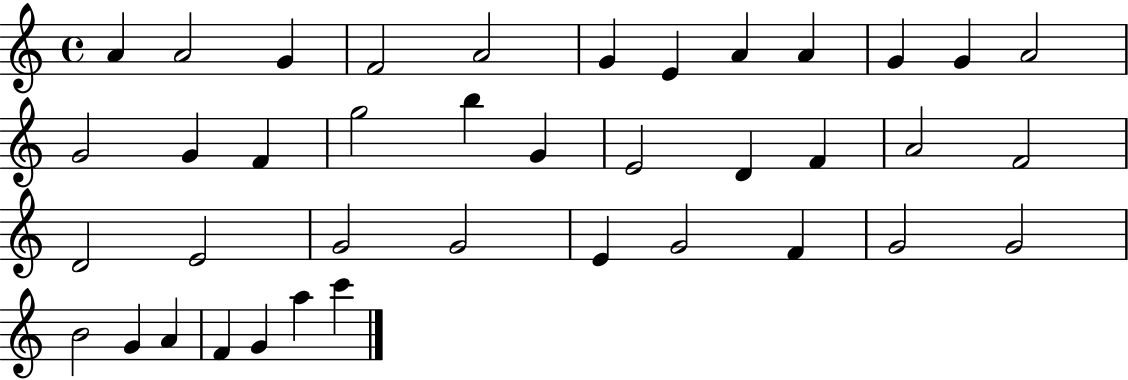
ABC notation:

X:1
T:
M:C
L:1/8
K:C
A2 A4 G2 | F4 A4 | G2 E2 A2 A2 | G2 G2 A4 |
G4 G2 F2 | g4 b2 G2 | E4 D2 F2 | A4 F4 |
D4 E4 | G4 G4 | E2 G4 F2 | G4 G4 |
B4 G2 A2 | F2 G2 a2 c'2 |]